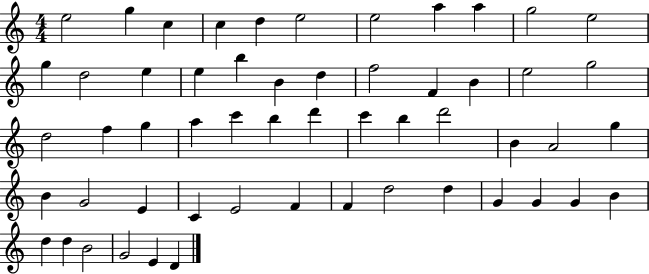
X:1
T:
M:4/4
L:1/8
K:C
e4 g2 c2 | c2 d2 e4 | e4 a2 a2 | g4 e4 |
g2 d4 e2 | e2 b2 B2 d2 | f4 F2 B2 | e4 g4 |
d4 f2 g2 | a2 c'2 b2 d'2 | c'2 b2 d'4 | B2 A4 g2 |
B2 G4 E2 | C2 E4 F2 | F2 d4 d2 | G2 G2 G2 B2 |
d2 d2 B4 | G4 E2 D2 |]